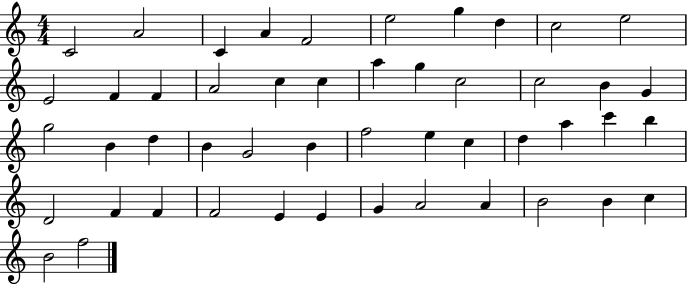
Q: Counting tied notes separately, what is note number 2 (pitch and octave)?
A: A4